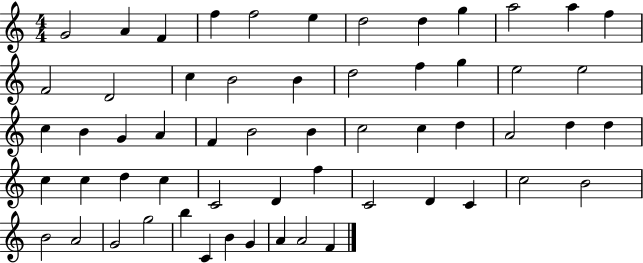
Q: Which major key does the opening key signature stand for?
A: C major